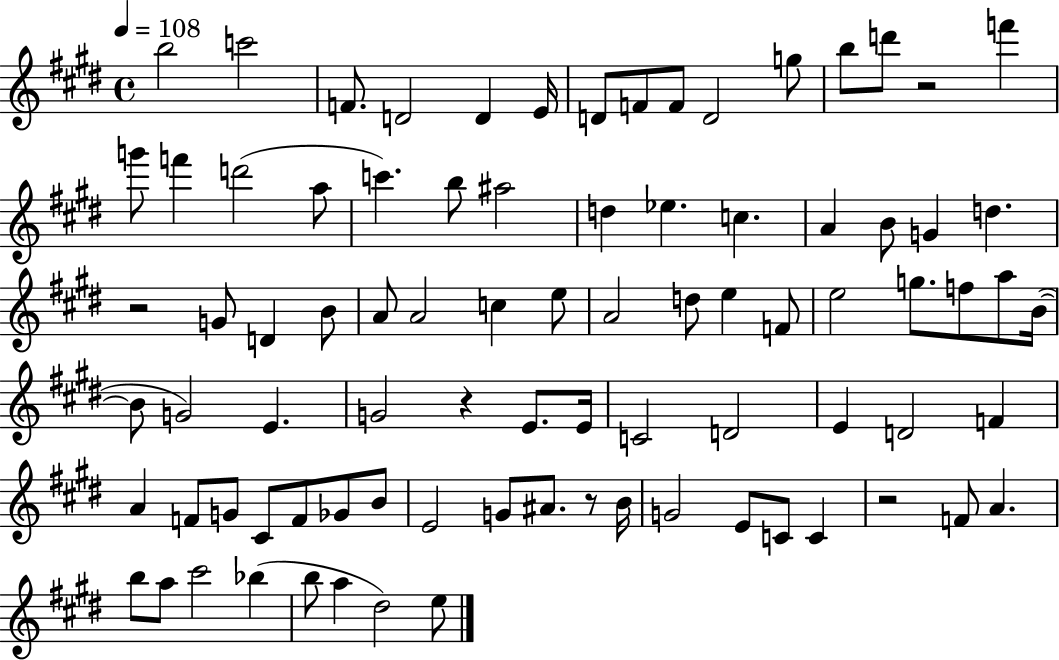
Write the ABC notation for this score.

X:1
T:
M:C
L:1/8
Q:1/4=108
K:E
b4 =c'4 | =F3/2 =D4 =D2 E/2 | =D =F =F =D4 =g | b =d' z4 =f'2 |
=g' =f'2 (=d'4 a | =c'3) b ^a4 | =d2 _e3 =c3 | A2 B =G2 =d3 |
z4 =G =D2 B | A A4 =c2 e | A4 =d e2 =F | e4 =g3/2 =f a (B/2- |
B =G4) E3 | =G4 z2 E3/2 E/2 | =C4 =D4 | E2 =D4 =F2 |
A2 =F =G C =F _G B | E4 =G ^A3/2 z B/2 | =G4 E =C =C2 | z4 =F A3 |
b a c'4 (_b2 | b a2 d4) e |]